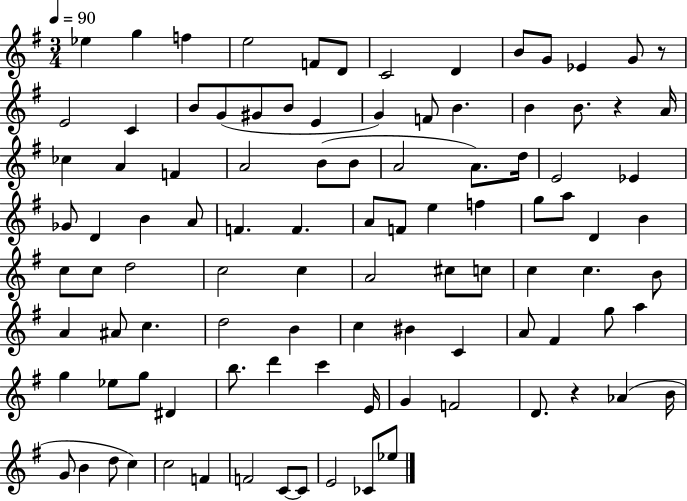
{
  \clef treble
  \numericTimeSignature
  \time 3/4
  \key g \major
  \tempo 4 = 90
  ees''4 g''4 f''4 | e''2 f'8 d'8 | c'2 d'4 | b'8 g'8 ees'4 g'8 r8 | \break e'2 c'4 | b'8 g'8( gis'8 b'8 e'4 | g'4) f'8 b'4. | b'4 b'8. r4 a'16 | \break ces''4 a'4 f'4 | a'2 b'8( b'8 | a'2 a'8.) d''16 | e'2 ees'4 | \break ges'8 d'4 b'4 a'8 | f'4. f'4. | a'8 f'8 e''4 f''4 | g''8 a''8 d'4 b'4 | \break c''8 c''8 d''2 | c''2 c''4 | a'2 cis''8 c''8 | c''4 c''4. b'8 | \break a'4 ais'8 c''4. | d''2 b'4 | c''4 bis'4 c'4 | a'8 fis'4 g''8 a''4 | \break g''4 ees''8 g''8 dis'4 | b''8. d'''4 c'''4 e'16 | g'4 f'2 | d'8. r4 aes'4( b'16 | \break g'8 b'4 d''8 c''4) | c''2 f'4 | f'2 c'8~ c'8 | e'2 ces'8 ees''8 | \break \bar "|."
}